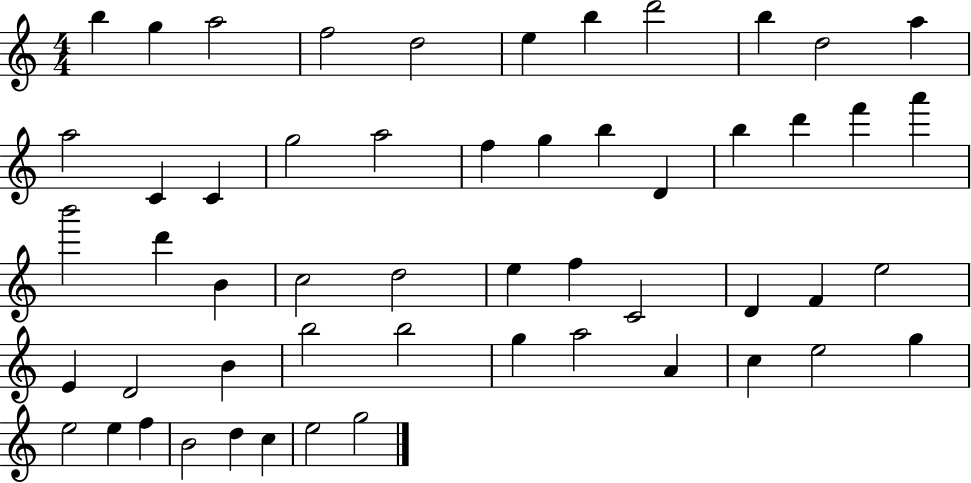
X:1
T:
M:4/4
L:1/8
K:C
b2 g2 a4 | f4 d4 | e2 b2 d'4 | b2 d4 a2 |
a4 C2 C2 | g4 a4 | f2 g2 b2 D2 | b2 d'2 f'2 a'2 |
b'4 d'2 B2 | c4 d4 | e2 f2 C4 | D2 F2 e4 |
E2 D4 B2 | b4 b4 | g2 a4 A2 | c2 e4 g2 |
e4 e2 f2 | B4 d2 c2 | e4 g4 |]